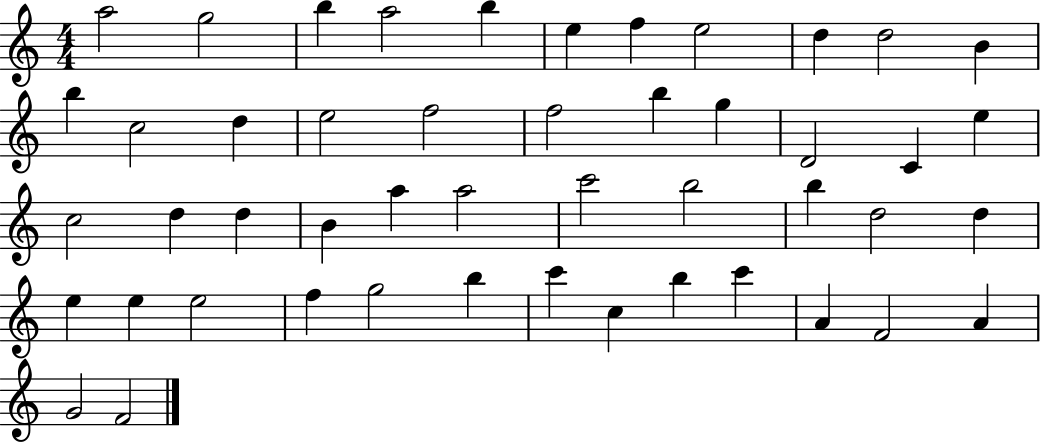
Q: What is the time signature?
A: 4/4